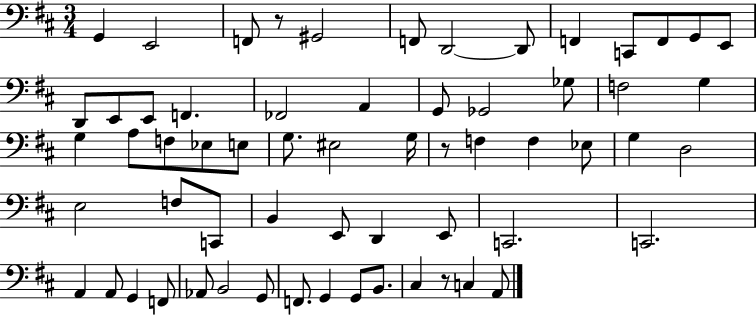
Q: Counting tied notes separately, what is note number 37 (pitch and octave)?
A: E3